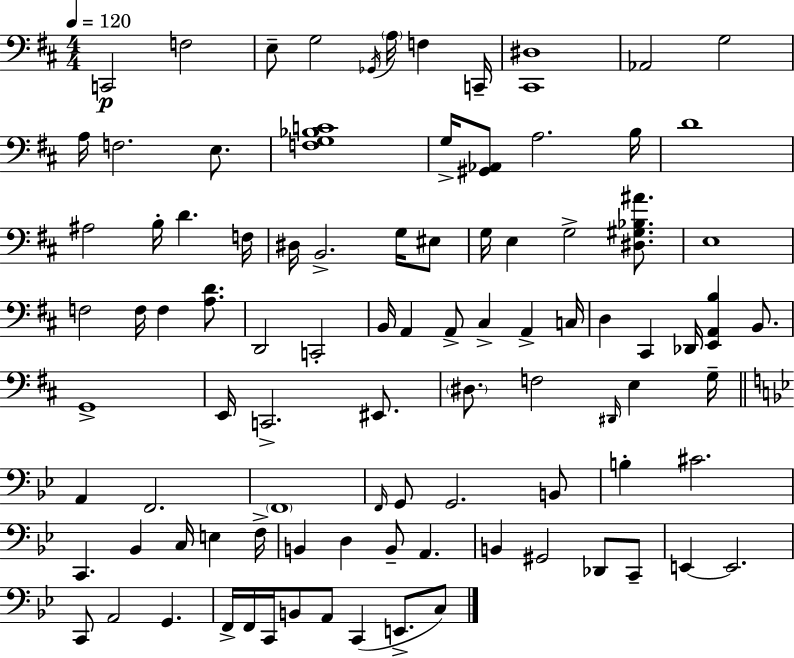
C2/h F3/h E3/e G3/h {Gb2/s} A3/s F3/q C2/s [C#2,D#3]/w Ab2/h G3/h A3/s F3/h. E3/e. [F3,G3,Bb3,C4]/w G3/s [G#2,Ab2]/e A3/h. B3/s D4/w A#3/h B3/s D4/q. F3/s D#3/s B2/h. G3/s E#3/e G3/s E3/q G3/h [D#3,G#3,Bb3,A#4]/e. E3/w F3/h F3/s F3/q [A3,D4]/e. D2/h C2/h B2/s A2/q A2/e C#3/q A2/q C3/s D3/q C#2/q Db2/s [E2,A2,B3]/q B2/e. G2/w E2/s C2/h. E#2/e. D#3/e. F3/h {D#2/s} E3/q G3/s A2/q F2/h. F2/w {F2/s} G2/e G2/h. B2/e B3/q C#4/h. C2/q. Bb2/q C3/s E3/q F3/s B2/q D3/q B2/e A2/q. B2/q G#2/h Db2/e C2/e E2/q E2/h. C2/e A2/h G2/q. F2/s F2/s C2/s B2/e A2/e C2/q E2/e. C3/e